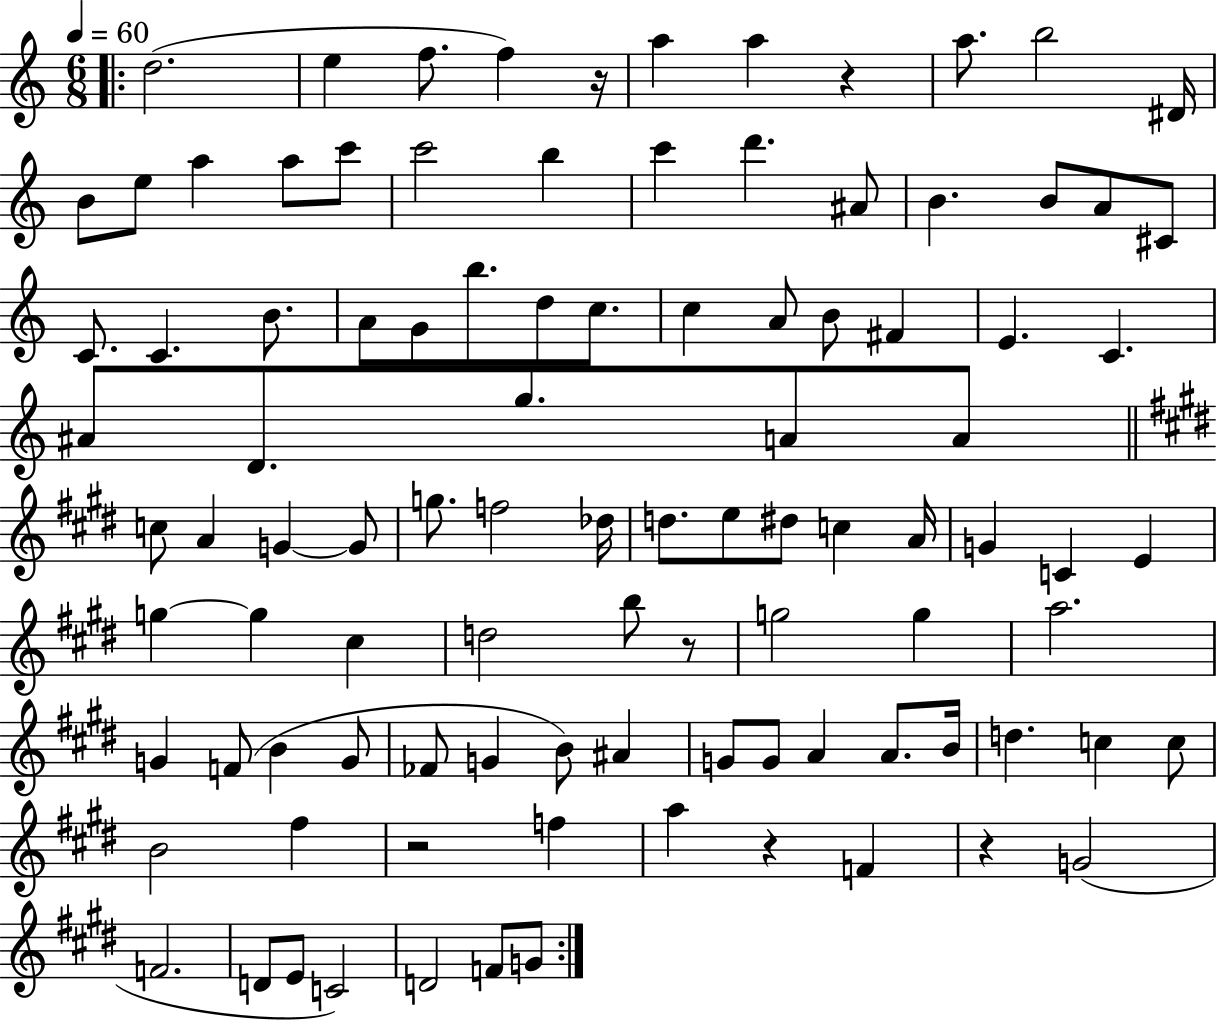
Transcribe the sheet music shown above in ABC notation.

X:1
T:
M:6/8
L:1/8
Q:1/4=60
K:C
|: (d6 | e2 f3/2 f2) z/2 | a2 a2 z2 | a3/2 b4 ^D/2 |
B e a2 a c' | c'4 b2 | c'2 d'3 ^A | B3 B A ^C |
C3/2 C3 B3/2 | A G b3/2 d c3/2 | c2 A B ^F2 | E3 C3 |
^A D3/2 g3/2 =A =A ||
K:E
=c A2 =G2- =G | =g3/2 =f4 _d/2 | =d3/2 e ^d =c2 A/2 | =G2 =C2 E2 |
=g2- =g2 c2 | =d4 b z | =g4 =g2 | a6 |
=G2 (=F B2 =G | _F =G2 B) ^A2 | =G =G A2 A3/2 B/2 | =d3 =c2 =c |
B4 f2 | z4 =f2 | a2 z2 =F2 | z2 (=G4 |
=F6 | =D E =C4) | =D4 =F =G :|